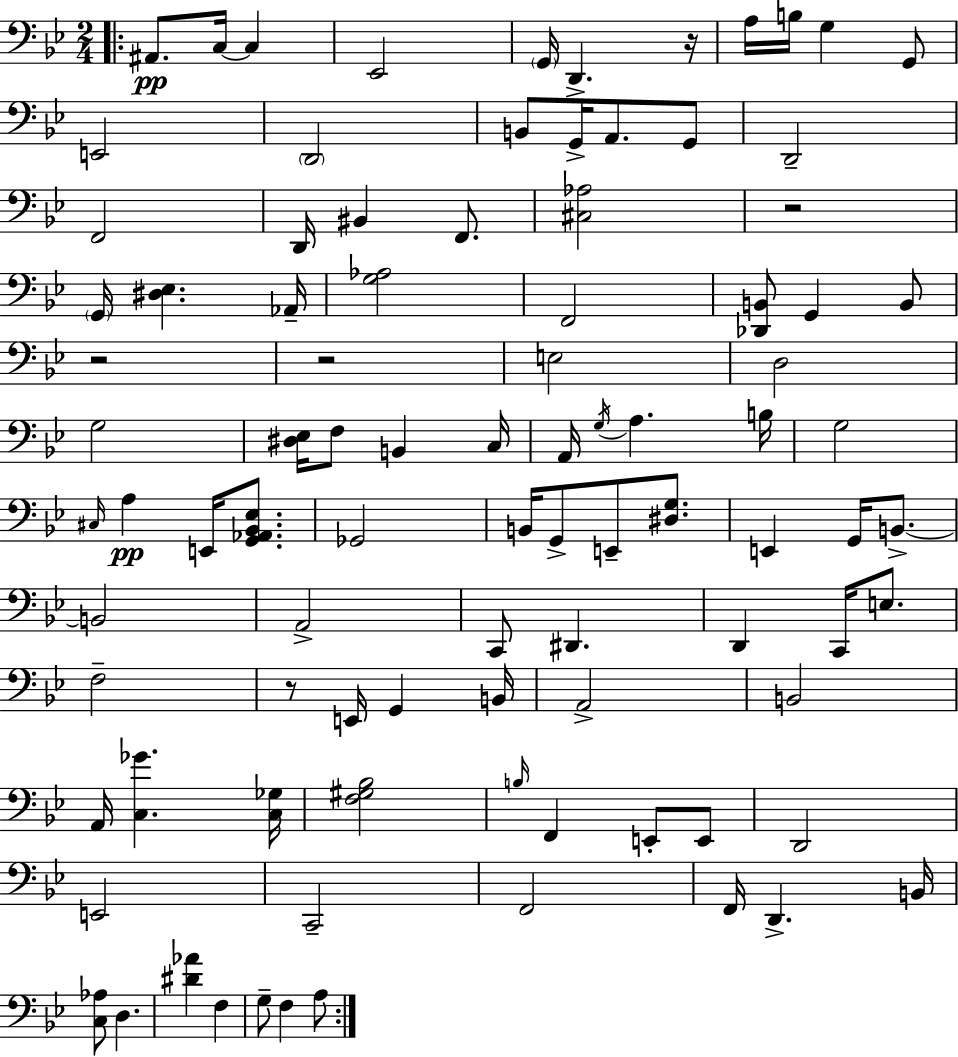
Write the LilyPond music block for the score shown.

{
  \clef bass
  \numericTimeSignature
  \time 2/4
  \key bes \major
  \repeat volta 2 { \bar ".|:" ais,8.\pp c16~ c4 | ees,2 | \parenthesize g,16 d,4.-> r16 | a16 b16 g4 g,8 | \break e,2 | \parenthesize d,2 | b,8 g,16-> a,8. g,8 | d,2-- | \break f,2 | d,16 bis,4 f,8. | <cis aes>2 | r2 | \break \parenthesize g,16 <dis ees>4. aes,16-- | <g aes>2 | f,2 | <des, b,>8 g,4 b,8 | \break r2 | r2 | e2 | d2 | \break g2 | <dis ees>16 f8 b,4 c16 | a,16 \acciaccatura { g16 } a4. b16 | g2 | \break \grace { cis16 } a4\pp e,16 <g, aes, bes, ees>8. | ges,2 | b,16 g,8-> e,8-- <dis g>8. | e,4 g,16 b,8.->~ | \break b,2 | a,2-> | c,8 dis,4. | d,4 c,16 e8. | \break f2-- | r8 e,16 g,4 b,16 | a,2-> | b,2 | \break a,16 <c ges'>4. <c ges>16 | <f gis bes>2 | \grace { b16 } f,4 e,8-. e,8 | d,2 | \break e,2 | c,2-- | f,2 | f,16 d,4.-> b,16 | \break <c aes>8 d4. | <dis' aes'>4 f4 | g8-- f4 a8 | }
}